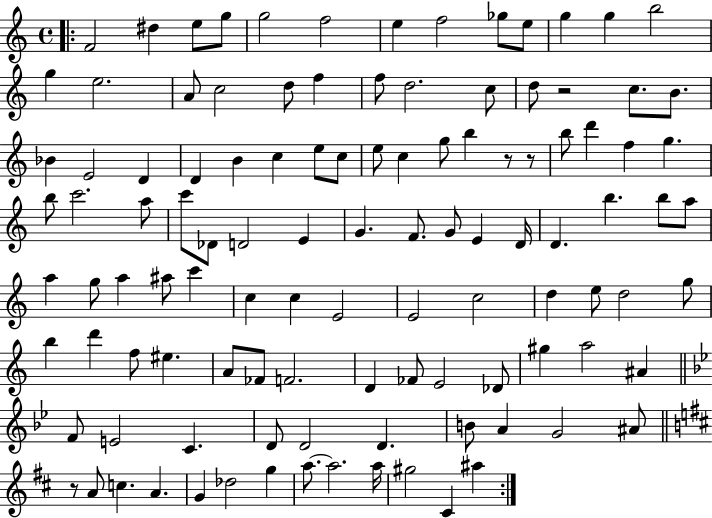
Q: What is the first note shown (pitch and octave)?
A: F4